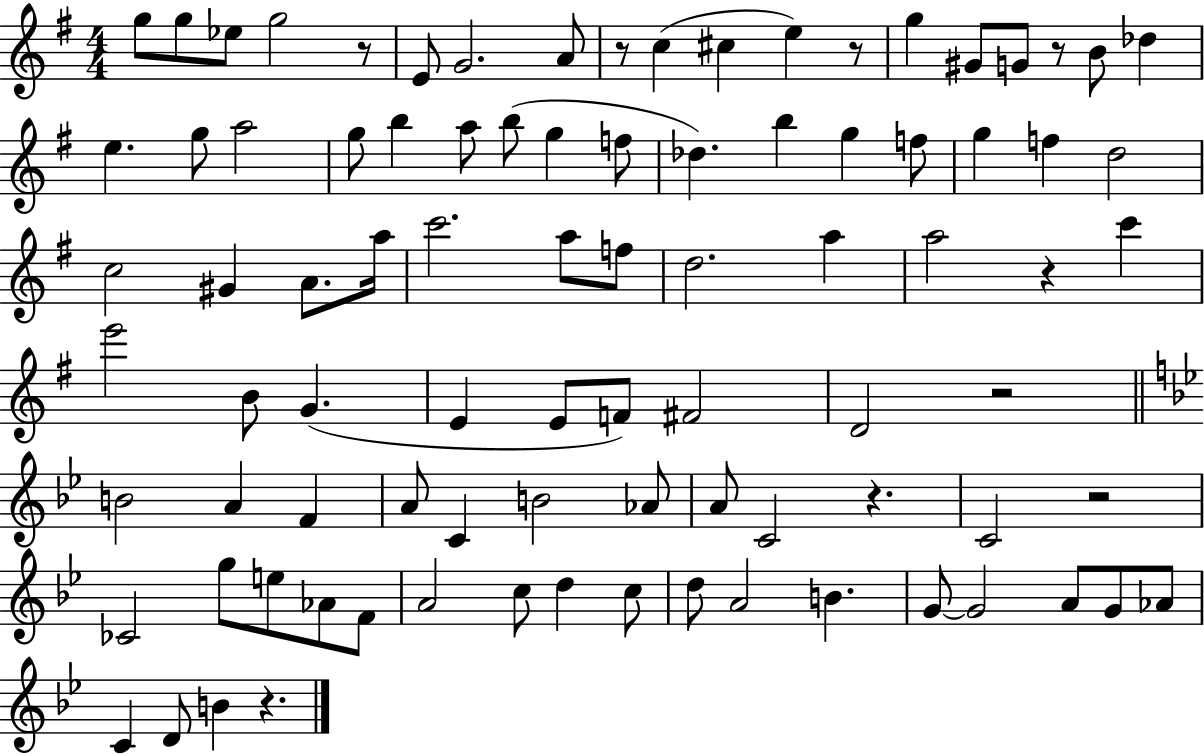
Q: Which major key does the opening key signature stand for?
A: G major